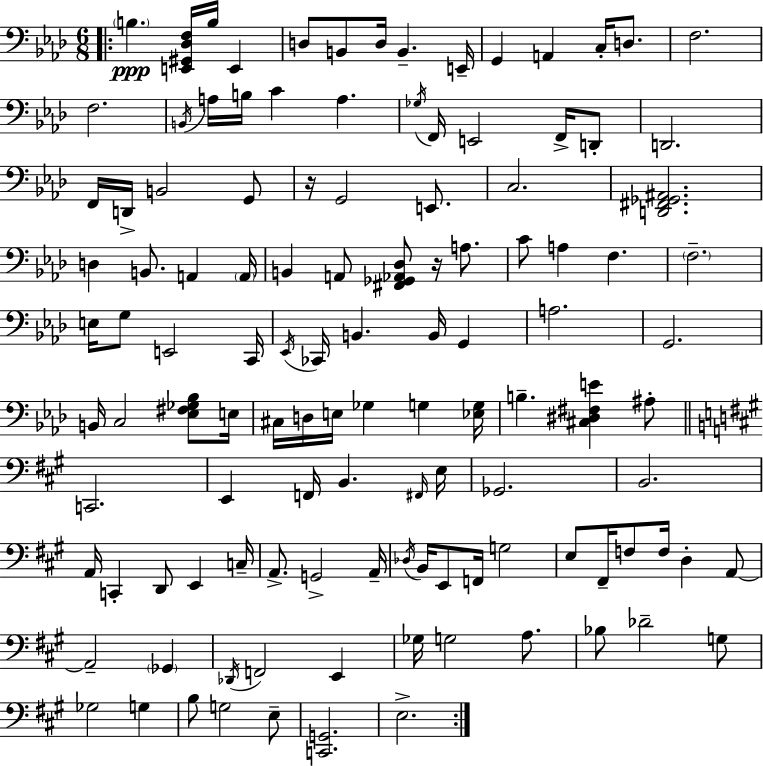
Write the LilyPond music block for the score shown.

{
  \clef bass
  \numericTimeSignature
  \time 6/8
  \key f \minor
  \repeat volta 2 { \bar ".|:" \parenthesize b4.\ppp <e, gis, des f>16 b16 e,4 | d8 b,8 d16 b,4.-- e,16-- | g,4 a,4 c16-. d8. | f2. | \break f2. | \acciaccatura { b,16 } a16 b16 c'4 a4. | \acciaccatura { ges16 } f,16 e,2 f,16-> d,8-. | d,2. | \break f,16 d,16-> b,2 g,8 | r16 g,2 e,8. | c2. | <d, fis, ges, ais,>2. | \break d4 b,8. a,4 \parenthesize a,16 | b,4 a,8 <fis, ges, aes, des>8 r16 a8. | c'8 a4 f4. | \parenthesize f2.-- | \break e16 g8 e,2 c,16 | \acciaccatura { ees,16 } ces,16 b,4. b,16 g,4 | a2. | g,2. | \break b,16 c2 <ees fis ges bes>8 e16 | cis16 d16 e16 ges4 g4 <ees g>16 | b4.-- <cis dis fis e'>4 ais8-. | \bar "||" \break \key a \major c,2. | e,4 f,16 b,4. \grace { fis,16 } e16 | ges,2. | b,2. | \break a,16 c,4-. d,8 e,4 c16-- | a,8.-> g,2-> a,16-- | \acciaccatura { des16 } b,16 e,8 f,16 g2 | e8 fis,16-- f8 f16 d4-. a,8~ | \break a,2-- \parenthesize ges,4 | \acciaccatura { des,16 } f,2 e,4 | ges16 g2 a8. | bes8 des'2-- g8 | \break ges2 g4 | b8 g2 e8-- | <c, g,>2. | e2.-> | \break }
}